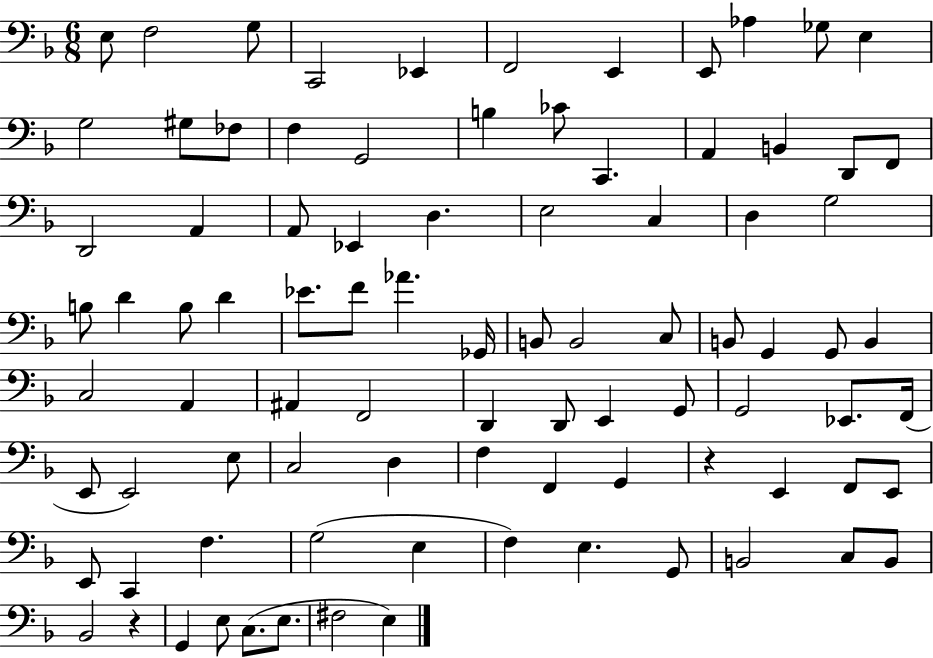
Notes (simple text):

E3/e F3/h G3/e C2/h Eb2/q F2/h E2/q E2/e Ab3/q Gb3/e E3/q G3/h G#3/e Fb3/e F3/q G2/h B3/q Cb4/e C2/q. A2/q B2/q D2/e F2/e D2/h A2/q A2/e Eb2/q D3/q. E3/h C3/q D3/q G3/h B3/e D4/q B3/e D4/q Eb4/e. F4/e Ab4/q. Gb2/s B2/e B2/h C3/e B2/e G2/q G2/e B2/q C3/h A2/q A#2/q F2/h D2/q D2/e E2/q G2/e G2/h Eb2/e. F2/s E2/e E2/h E3/e C3/h D3/q F3/q F2/q G2/q R/q E2/q F2/e E2/e E2/e C2/q F3/q. G3/h E3/q F3/q E3/q. G2/e B2/h C3/e B2/e Bb2/h R/q G2/q E3/e C3/e. E3/e. F#3/h E3/q